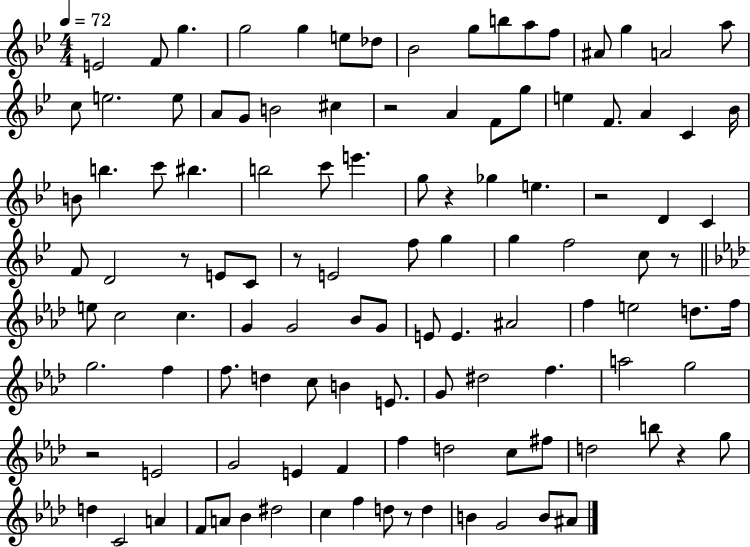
X:1
T:
M:4/4
L:1/8
Q:1/4=72
K:Bb
=E4 F g3 | g4 g2 =e _d | B4 g =b a f | ^A g2 =A4 =a |
c =e6 =e | A G =B4 ^c2 | z4 A2 F g | =e2 F3/2 A2 C2 B/2 |
=B =b3 c' ^b3 | =b4 c' =e'3 | g z2 _g2 =e3 | z4 D2 C2 |
F D4 z =E C | z =E4 f g2 | g2 f4 c z ||
K:Ab
=e c4 c3 | G2 G4 B G | =E =E3 ^A4 | f2 =e4 =d3/2 f/2 |
g6 f2 | f3/2 =d2 c =B2 =E3/2 | G ^d4 f3 | =a4 g4 |
z4 =E4 | G4 =E2 F2 | f2 =d4 c ^f | =d4 =b z2 g |
=d2 C4 =A2 | F =A B2 ^d4 | c2 f2 =d z =d2 | =B2 G4 =B ^A |]